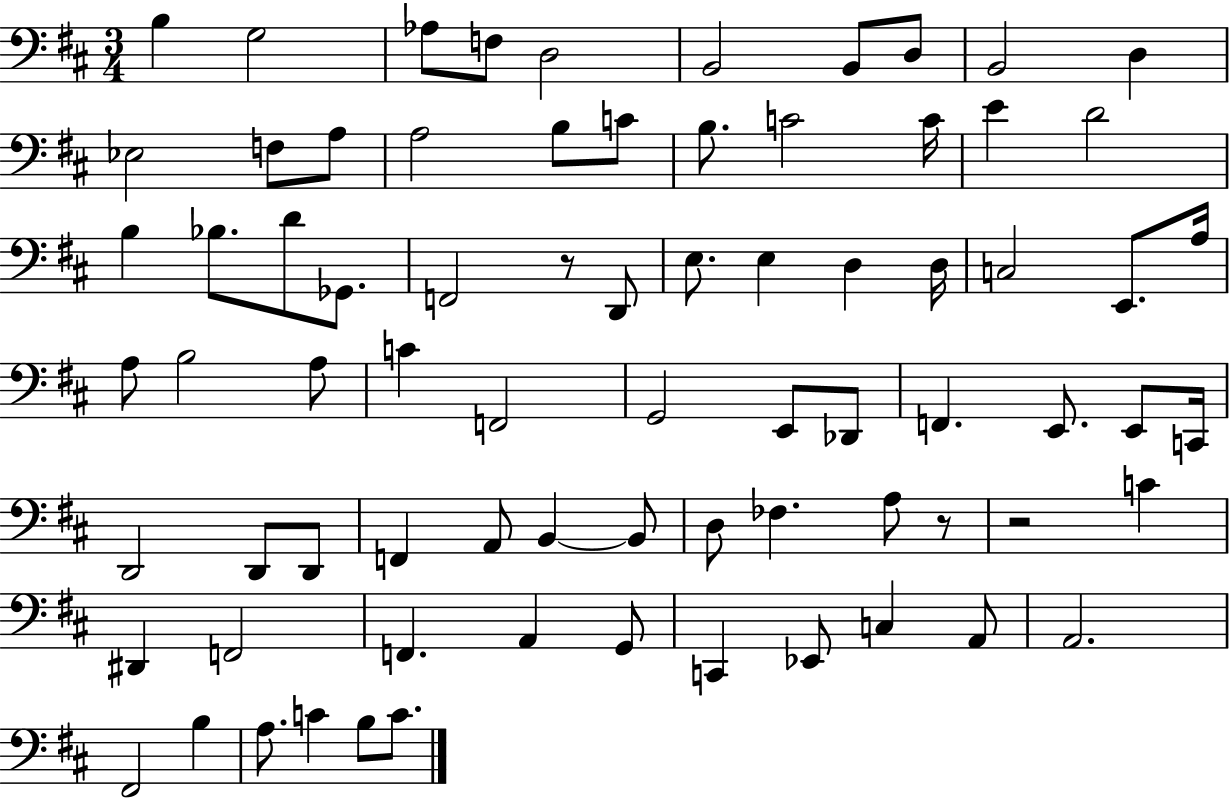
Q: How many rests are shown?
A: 3